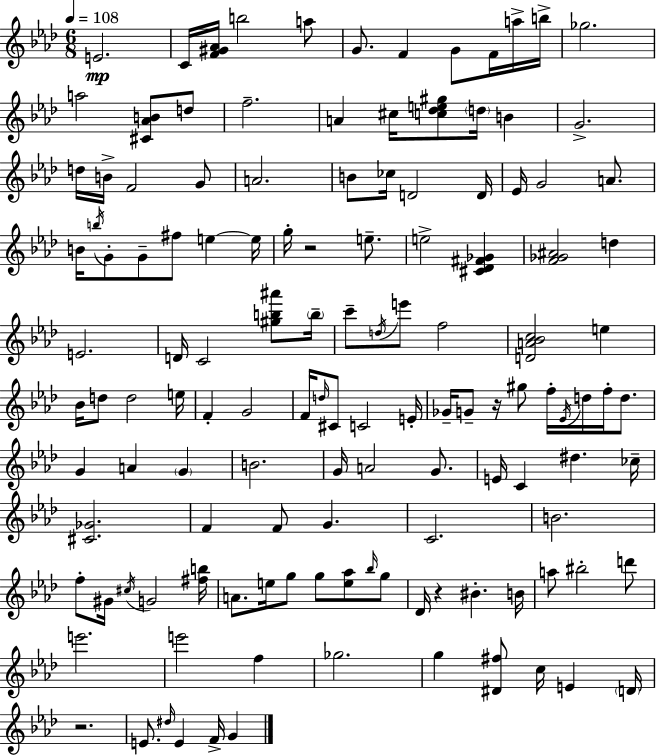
E4/h. C4/s [F4,G#4,Ab4]/s B5/h A5/e G4/e. F4/q G4/e F4/s A5/s B5/s Gb5/h. A5/h [C#4,Ab4,B4]/e D5/e F5/h. A4/q C#5/s [C5,Db5,E5,G#5]/e D5/s B4/q G4/h. D5/s B4/s F4/h G4/e A4/h. B4/e Cb5/s D4/h D4/s Eb4/s G4/h A4/e. B4/s {B5/s} G4/e G4/e F#5/e E5/q E5/s G5/s R/h E5/e. E5/h [C#4,Db4,F#4,Gb4]/q [F4,Gb4,A#4]/h D5/q E4/h. D4/s C4/h [G#5,B5,A#6]/e B5/s C6/e {D5/s} E6/e F5/h [D4,A4,Bb4,C5]/h E5/q Bb4/s D5/e D5/h E5/s F4/q G4/h F4/s {D5/s} C#4/e C4/h E4/s Gb4/s G4/e R/s G#5/e F5/s {Eb4/s} D5/s F5/s D5/e. G4/q A4/q G4/q B4/h. G4/s A4/h G4/e. E4/s C4/q D#5/q. Cb5/s [C#4,Gb4]/h. F4/q F4/e G4/q. C4/h. B4/h. F5/e G#4/s {C#5/s} G4/h [F#5,B5]/s A4/e. E5/s G5/e G5/e [E5,Ab5]/e {Bb5/s} G5/e Db4/s R/q B#4/q. B4/s A5/e B#5/h D6/e E6/h. E6/h F5/q Gb5/h. G5/q [D#4,F#5]/e C5/s E4/q D4/s R/h. E4/e. {D#5/s} E4/q F4/s G4/q